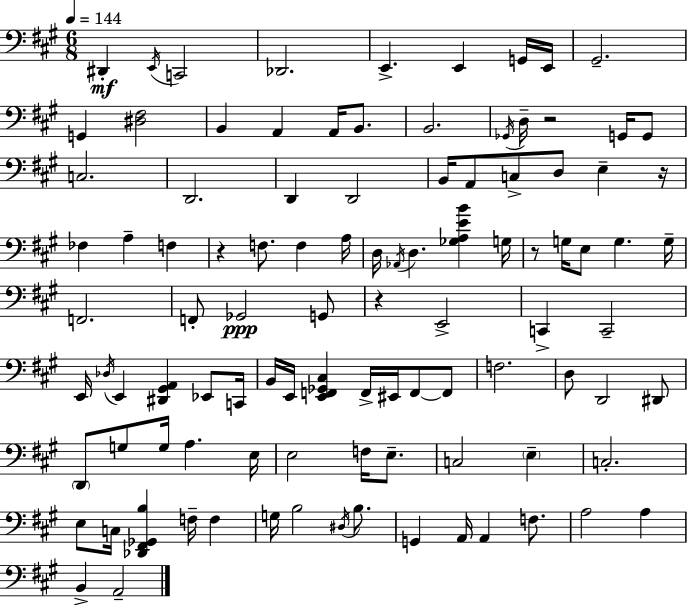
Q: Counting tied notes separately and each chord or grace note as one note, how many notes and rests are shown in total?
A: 101